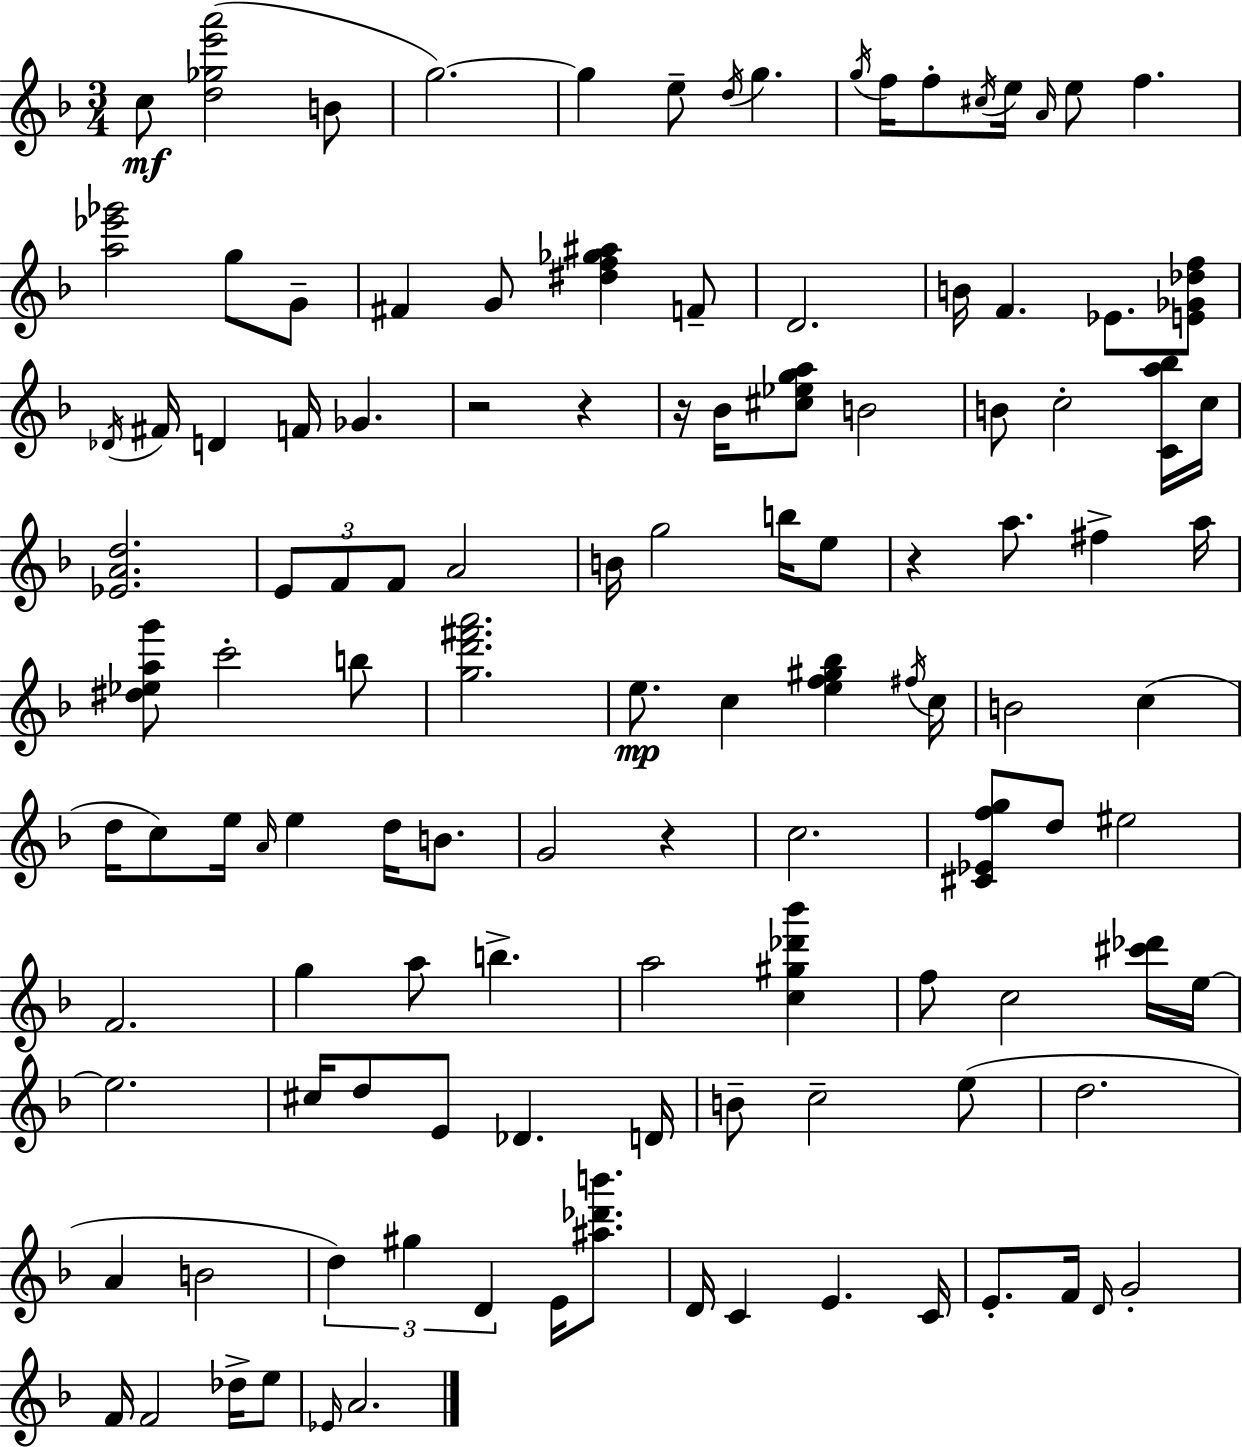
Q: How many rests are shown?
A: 5